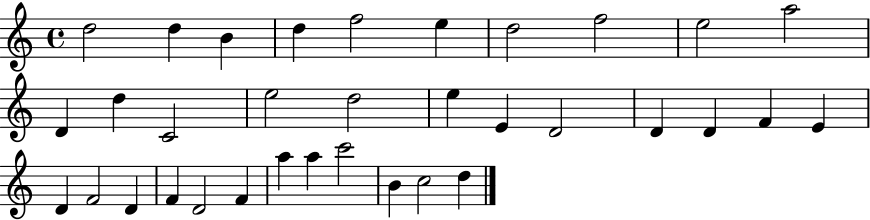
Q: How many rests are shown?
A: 0